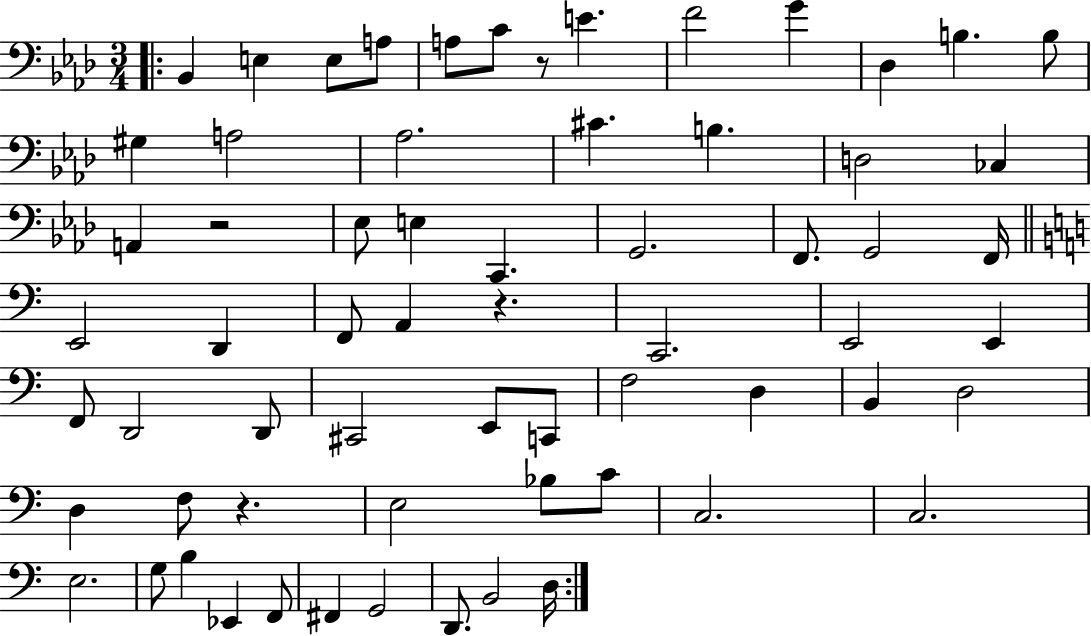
{
  \clef bass
  \numericTimeSignature
  \time 3/4
  \key aes \major
  \repeat volta 2 { \bar ".|:" bes,4 e4 e8 a8 | a8 c'8 r8 e'4. | f'2 g'4 | des4 b4. b8 | \break gis4 a2 | aes2. | cis'4. b4. | d2 ces4 | \break a,4 r2 | ees8 e4 c,4. | g,2. | f,8. g,2 f,16 | \break \bar "||" \break \key a \minor e,2 d,4 | f,8 a,4 r4. | c,2. | e,2 e,4 | \break f,8 d,2 d,8 | cis,2 e,8 c,8 | f2 d4 | b,4 d2 | \break d4 f8 r4. | e2 bes8 c'8 | c2. | c2. | \break e2. | g8 b4 ees,4 f,8 | fis,4 g,2 | d,8. b,2 d16 | \break }
}